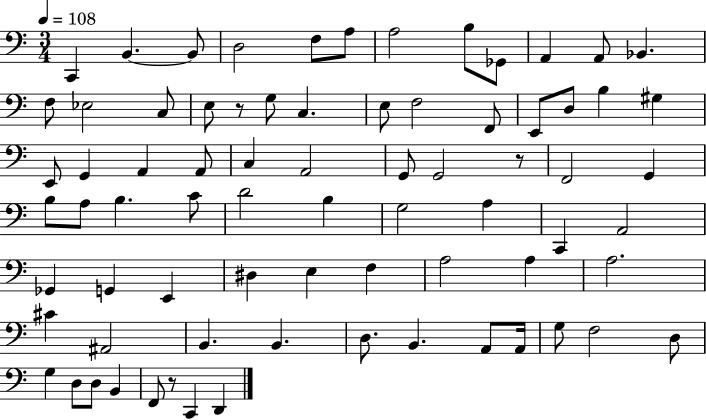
{
  \clef bass
  \numericTimeSignature
  \time 3/4
  \key c \major
  \tempo 4 = 108
  c,4 b,4.~ b,8 | d2 f8 a8 | a2 b8 ges,8 | a,4 a,8 bes,4. | \break f8 ees2 c8 | e8 r8 g8 c4. | e8 f2 f,8 | e,8 d8 b4 gis4 | \break e,8 g,4 a,4 a,8 | c4 a,2 | g,8 g,2 r8 | f,2 g,4 | \break b8 a8 b4. c'8 | d'2 b4 | g2 a4 | c,4 a,2 | \break ges,4 g,4 e,4 | dis4 e4 f4 | a2 a4 | a2. | \break cis'4 ais,2 | b,4. b,4. | d8. b,4. a,8 a,16 | g8 f2 d8 | \break g4 d8 d8 b,4 | f,8 r8 c,4 d,4 | \bar "|."
}